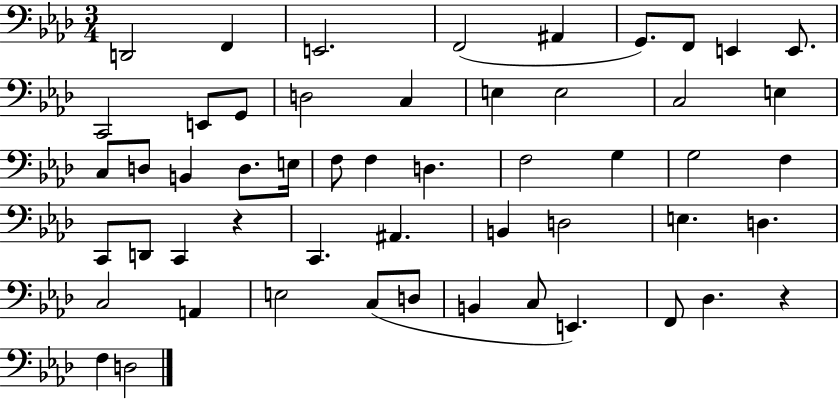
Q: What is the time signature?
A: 3/4